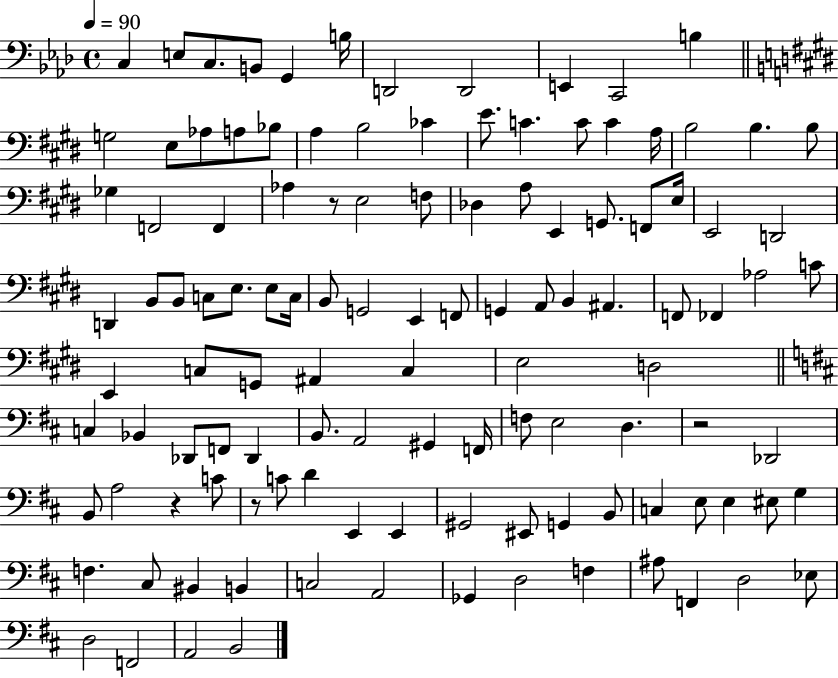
{
  \clef bass
  \time 4/4
  \defaultTimeSignature
  \key aes \major
  \tempo 4 = 90
  c4 e8 c8. b,8 g,4 b16 | d,2 d,2 | e,4 c,2 b4 | \bar "||" \break \key e \major g2 e8 aes8 a8 bes8 | a4 b2 ces'4 | e'8. c'4. c'8 c'4 a16 | b2 b4. b8 | \break ges4 f,2 f,4 | aes4 r8 e2 f8 | des4 a8 e,4 g,8. f,8 e16 | e,2 d,2 | \break d,4 b,8 b,8 c8 e8. e8 c16 | b,8 g,2 e,4 f,8 | g,4 a,8 b,4 ais,4. | f,8 fes,4 aes2 c'8 | \break e,4 c8 g,8 ais,4 c4 | e2 d2 | \bar "||" \break \key b \minor c4 bes,4 des,8 f,8 des,4 | b,8. a,2 gis,4 f,16 | f8 e2 d4. | r2 des,2 | \break b,8 a2 r4 c'8 | r8 c'8 d'4 e,4 e,4 | gis,2 eis,8 g,4 b,8 | c4 e8 e4 eis8 g4 | \break f4. cis8 bis,4 b,4 | c2 a,2 | ges,4 d2 f4 | ais8 f,4 d2 ees8 | \break d2 f,2 | a,2 b,2 | \bar "|."
}